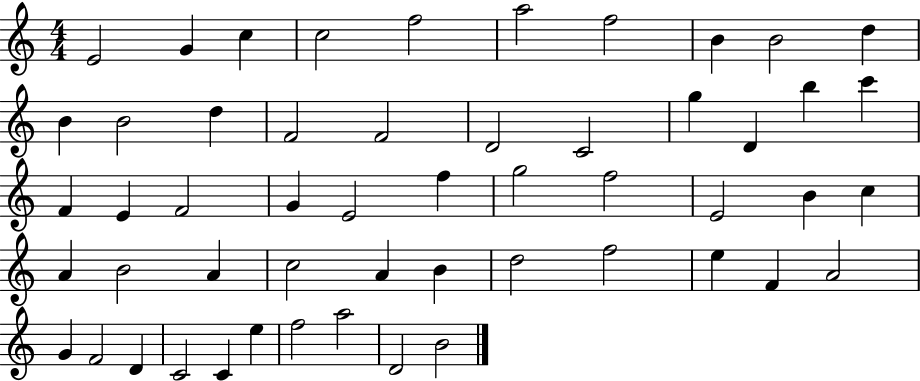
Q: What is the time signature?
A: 4/4